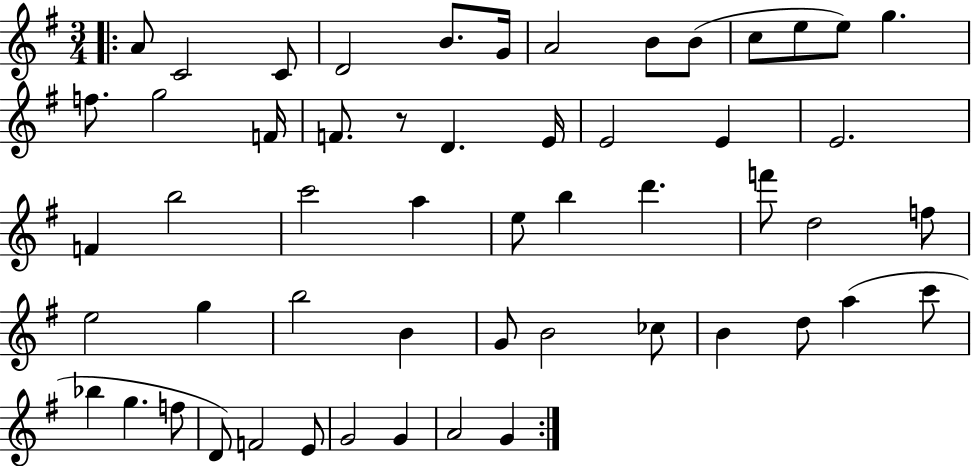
{
  \clef treble
  \numericTimeSignature
  \time 3/4
  \key g \major
  \repeat volta 2 { \bar ".|:" a'8 c'2 c'8 | d'2 b'8. g'16 | a'2 b'8 b'8( | c''8 e''8 e''8) g''4. | \break f''8. g''2 f'16 | f'8. r8 d'4. e'16 | e'2 e'4 | e'2. | \break f'4 b''2 | c'''2 a''4 | e''8 b''4 d'''4. | f'''8 d''2 f''8 | \break e''2 g''4 | b''2 b'4 | g'8 b'2 ces''8 | b'4 d''8 a''4( c'''8 | \break bes''4 g''4. f''8 | d'8) f'2 e'8 | g'2 g'4 | a'2 g'4 | \break }
}